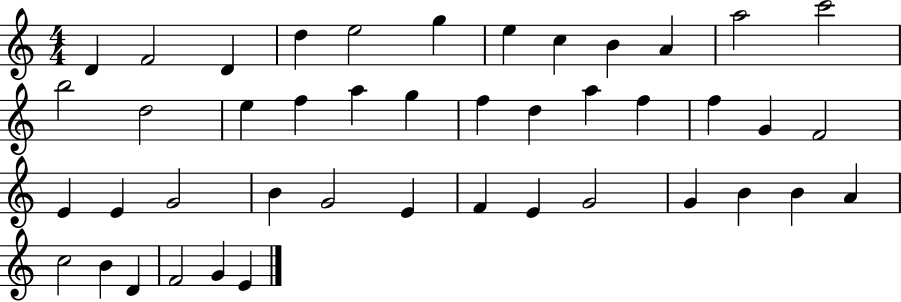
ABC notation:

X:1
T:
M:4/4
L:1/8
K:C
D2 F4 D2 | d2 e4 g2 | e2 c2 B2 A2 | a4 c'4 |
b4 d4 | e2 f2 a2 g2 | f2 d2 a2 f2 | f2 G2 F4 |
E2 E2 G4 | B2 G4 E2 | F2 E2 G4 | G2 B2 B2 A2 |
c4 B2 D2 | F4 G2 E2 |]